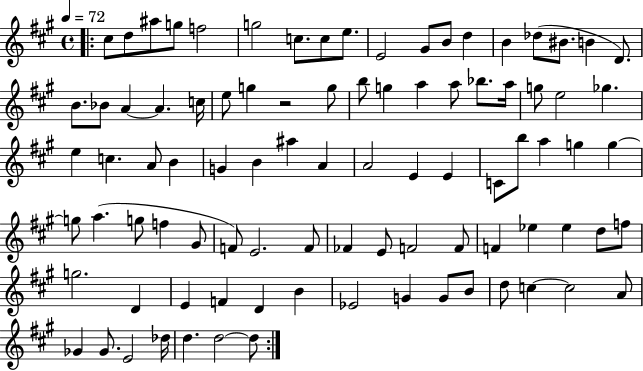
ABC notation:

X:1
T:
M:C
L:1/8
Q:1/4=72
K:A
|: c d ^a =g =f4 | =g4 =c3/2 =c e3/2 | E4 G B d2 | B2 (_d ^B3/2 =B2 =D3/2) |
B3/2 _B A2- A3 =c/2 | e =g2 z4 =g | b =g2 a2 a _b3/2 a/2 | =g e4 _g3 |
e2 =c3 A B2 | =G2 B2 ^a2 =A2 | A4 E2 E2 | =C b a2 =g2 =g2- |
=g (a3 =g =f2 ^G | =F) E6 =F | _F2 E =F4 =F | =F2 _e2 _e2 d =f |
=g6 D2 | E2 =F2 D2 B2 | _E4 =G2 =G B | d =c2- =c4 A |
_G2 _G3/2 E4 _d/2 | d3 d4- d :|